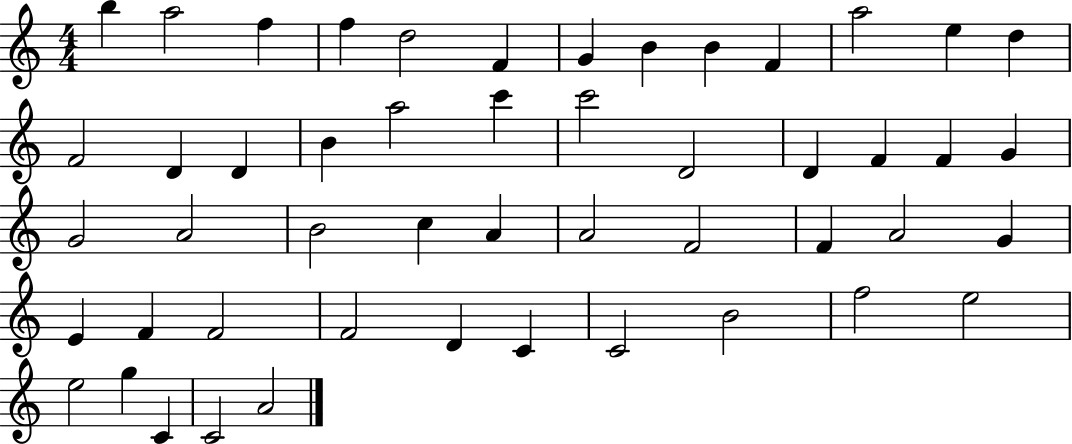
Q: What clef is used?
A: treble